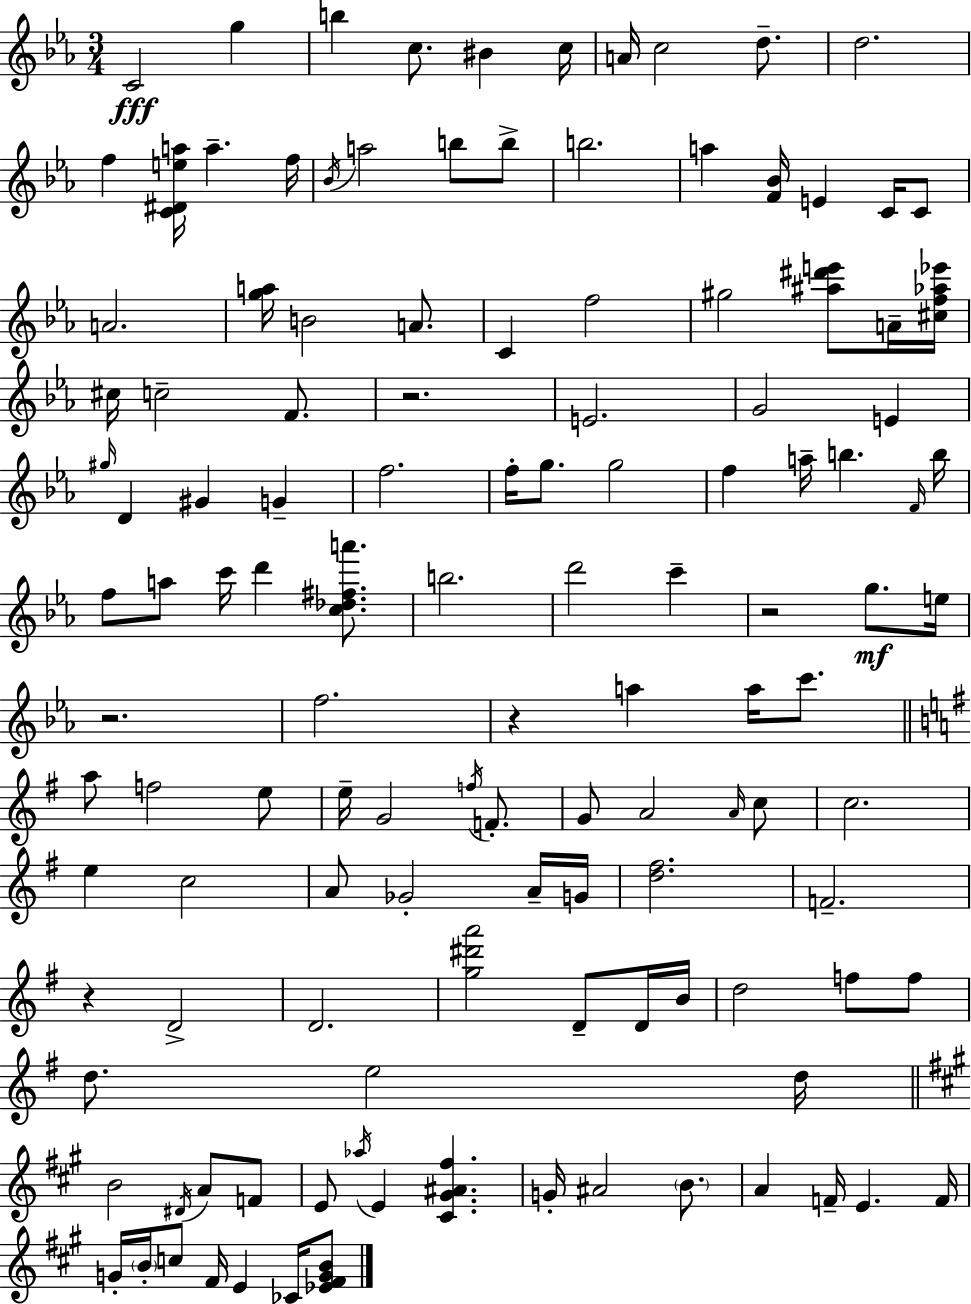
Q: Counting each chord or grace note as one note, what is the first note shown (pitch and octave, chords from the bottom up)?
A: C4